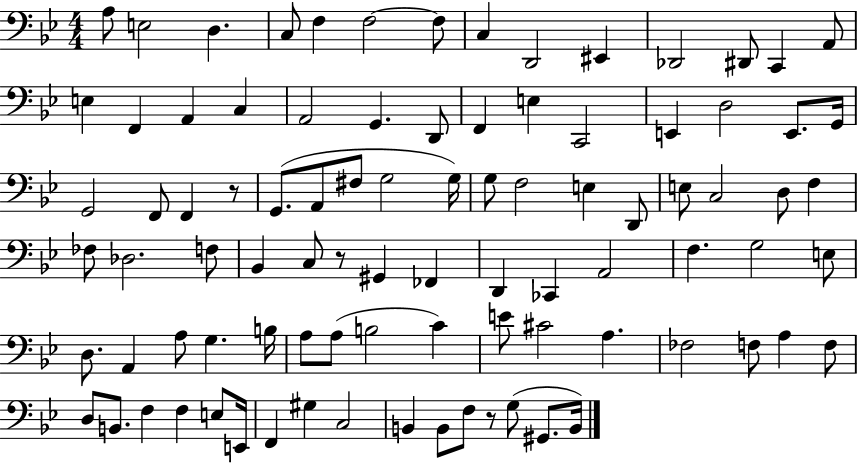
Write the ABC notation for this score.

X:1
T:
M:4/4
L:1/8
K:Bb clef=bass
A, =E,4 D,3 | C, F,2 F,4- F, | C,2 D,,4 ^E,,2 | _D,,4 ^D,, C,,2 A,, |
=E,2 F,,2 A,,2 C,2 | A,,4 G,,3 D,, | F,,2 =E,2 C,,4 | =E,,2 D,4 =E,,3/2 G,,/2 |
G,,4 F,, F,,2 z | (G,,3/2 A,, ^F, G,4 G,/2) | G, F,4 =E,2 D,, | =E, C,4 D, F,2 |
_F, _D,6 =F, | B,,2 C, z ^G,,2 _F,,2 | D,,2 _C,,2 A,,4 | F,3 G,4 =E, |
D,3/2 A,,2 A, G,3 =B,/2 | A, (A, =B,4 C2) | =E ^C4 A,3 | _F,4 =F, A,2 =F, |
D, =B,,3/2 F,2 F,2 =E, =E,,/2 | F,,2 ^G,2 C,4 | =B,,2 =B,, F, z (G, ^G,,3/2 =B,,/2) |]